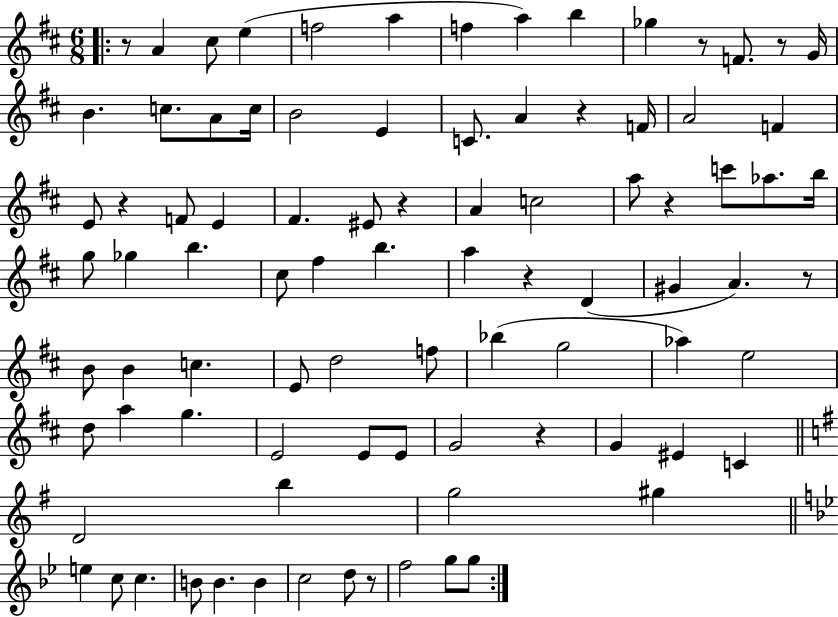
X:1
T:
M:6/8
L:1/8
K:D
|: z A2 c (e2 | =f4 a2 | =f2 a2) b2 | _g2 z =F3/2 z =G/2 |
B3 =c3/2 A =c/2 | B4 E2 | =C3/2 A2 z2 =F/2 | A4 =F2 |
E z2 =F E2 | F3 ^E z2 | A2 =c4 | a z2 =c' _a3/2 b/2 |
g _g2 b3 | c f2 b3 | a2 z2 (D2 | ^G2 A3) z |
B B2 =c3 | E d4 =f | (_b2 g4 | _a2) e4 |
d a2 g3 | E4 E E | G4 z2 | G2 ^E2 =C2 ||
K:Em
D4 b2 | g4 ^g2 ||
K:Bb
=e2 c c3 | =B =B3 =B2 | c4 d z | f4 g g :|